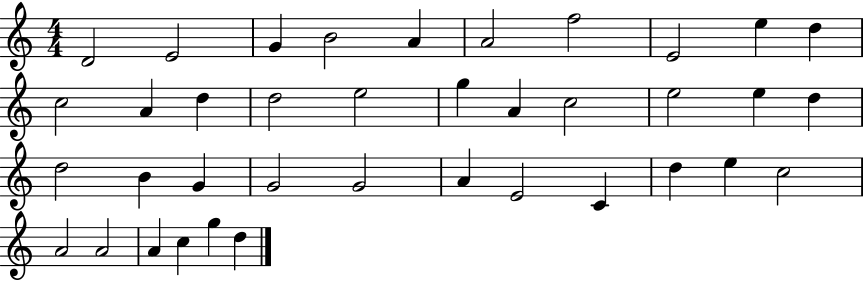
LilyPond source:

{
  \clef treble
  \numericTimeSignature
  \time 4/4
  \key c \major
  d'2 e'2 | g'4 b'2 a'4 | a'2 f''2 | e'2 e''4 d''4 | \break c''2 a'4 d''4 | d''2 e''2 | g''4 a'4 c''2 | e''2 e''4 d''4 | \break d''2 b'4 g'4 | g'2 g'2 | a'4 e'2 c'4 | d''4 e''4 c''2 | \break a'2 a'2 | a'4 c''4 g''4 d''4 | \bar "|."
}